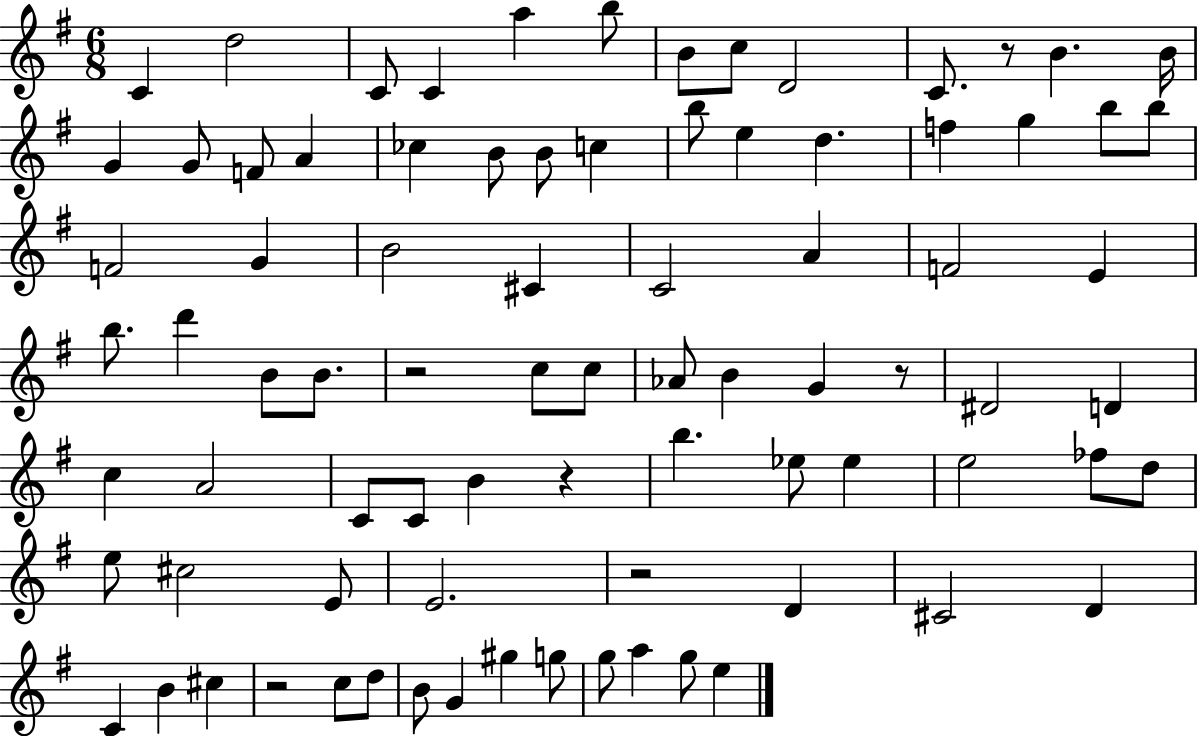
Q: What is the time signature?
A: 6/8